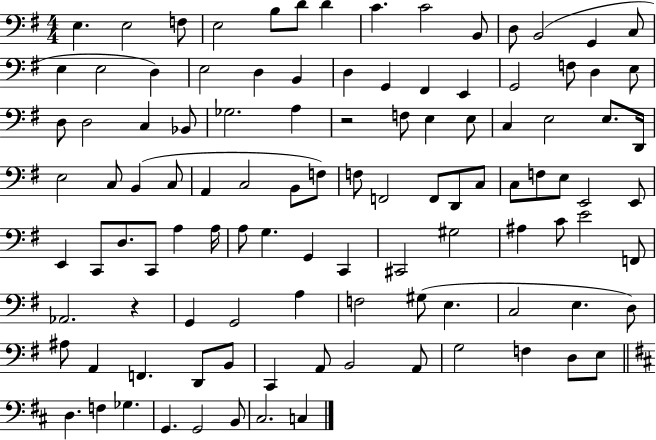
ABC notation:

X:1
T:
M:4/4
L:1/8
K:G clef=bass
E,3 E,4 =F, | E,4 B, D D2 | C3 C4 B,, | D, (B,,4 G,,2 C, |
E,2 E,4 D,2) | E,4 D,2 B,,2 | D,2 G,,2 F,,2 E,,2 | G,,4 =F, D,2 E, |
D, D,4 C,2 _B,, | _G,6 A,2 | z4 =F, E,2 E, | C,2 E,4 E,3/2 D,,/2 |
E,4 C, (B,,2 C, | A,,2 C,4 B,, =F,) | =F, =F,,4 =F,, D,, C, | C, =F, E, E,,4 E,, |
E,,2 C,, D,3/2 C,, A,2 A,/2 | A, G,3 G,,2 C,,2 | ^C,,4 ^G,4 | ^A,2 C E4 =F,, |
_A,,6 z2 | G,,2 G,,4 A,2 | =F,4 (^G, E,3 | C,4 E,3 D,) |
^A, =A,,2 =F,,3 D,, B,, | C,,2 A,, B,,4 A,, | G,4 =F,2 D, E, ||
K:D clef=bass
D,3 =F,2 _G,3 | G,,3 G,,4 B,, | C,6 =C,2 |]